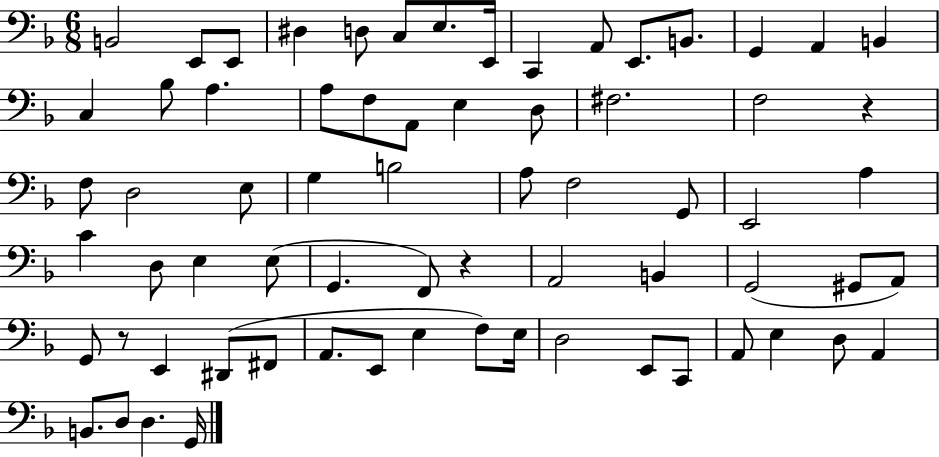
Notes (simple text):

B2/h E2/e E2/e D#3/q D3/e C3/e E3/e. E2/s C2/q A2/e E2/e. B2/e. G2/q A2/q B2/q C3/q Bb3/e A3/q. A3/e F3/e A2/e E3/q D3/e F#3/h. F3/h R/q F3/e D3/h E3/e G3/q B3/h A3/e F3/h G2/e E2/h A3/q C4/q D3/e E3/q E3/e G2/q. F2/e R/q A2/h B2/q G2/h G#2/e A2/e G2/e R/e E2/q D#2/e F#2/e A2/e. E2/e E3/q F3/e E3/s D3/h E2/e C2/e A2/e E3/q D3/e A2/q B2/e. D3/e D3/q. G2/s